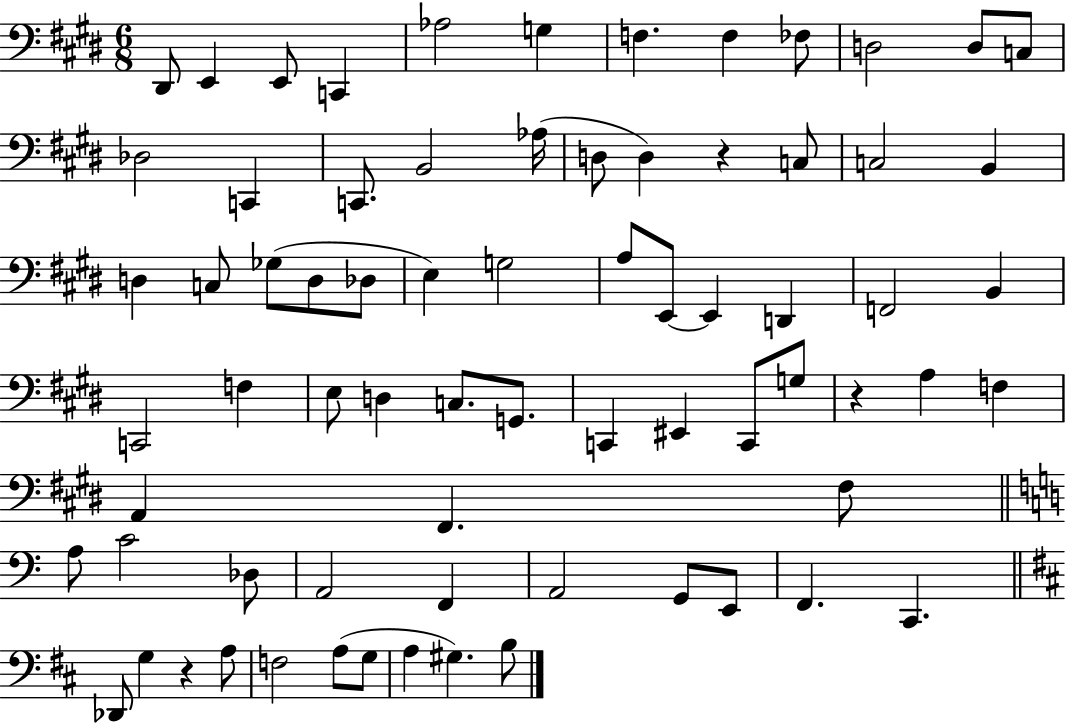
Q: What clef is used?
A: bass